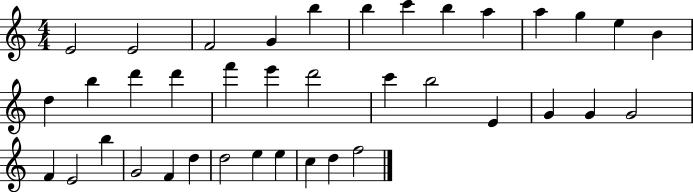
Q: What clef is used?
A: treble